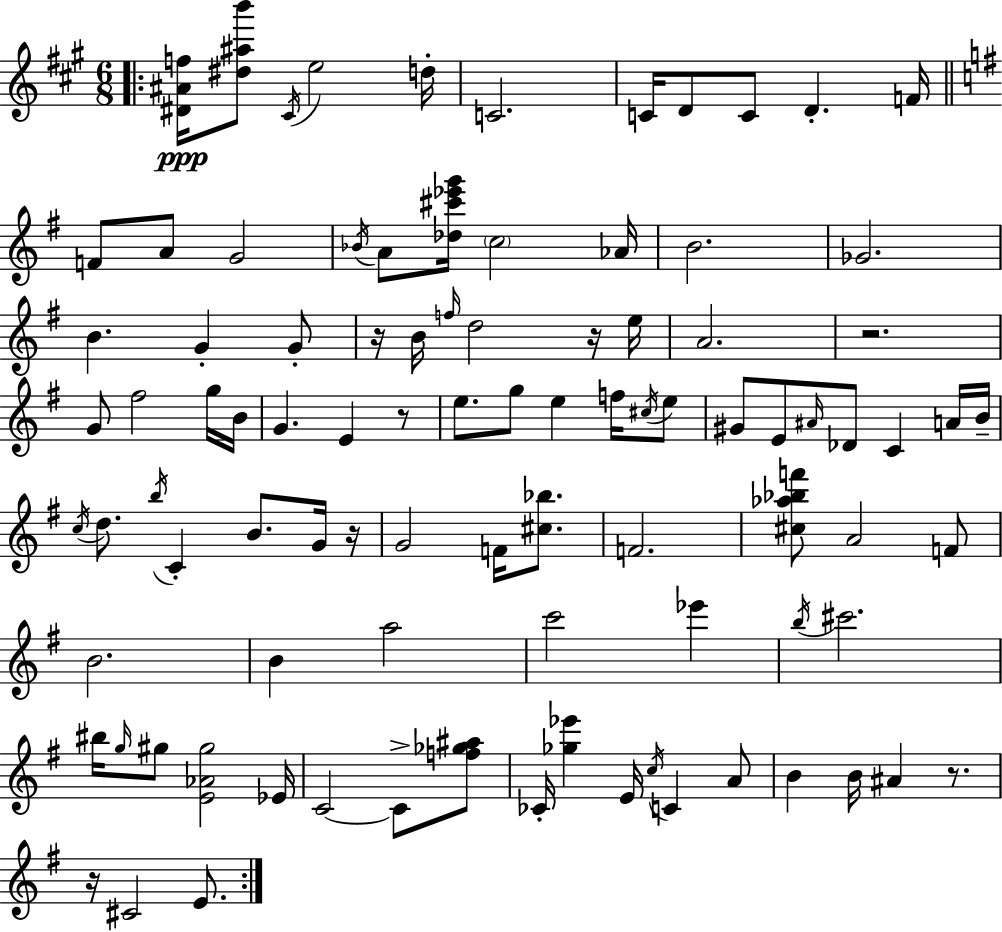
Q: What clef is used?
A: treble